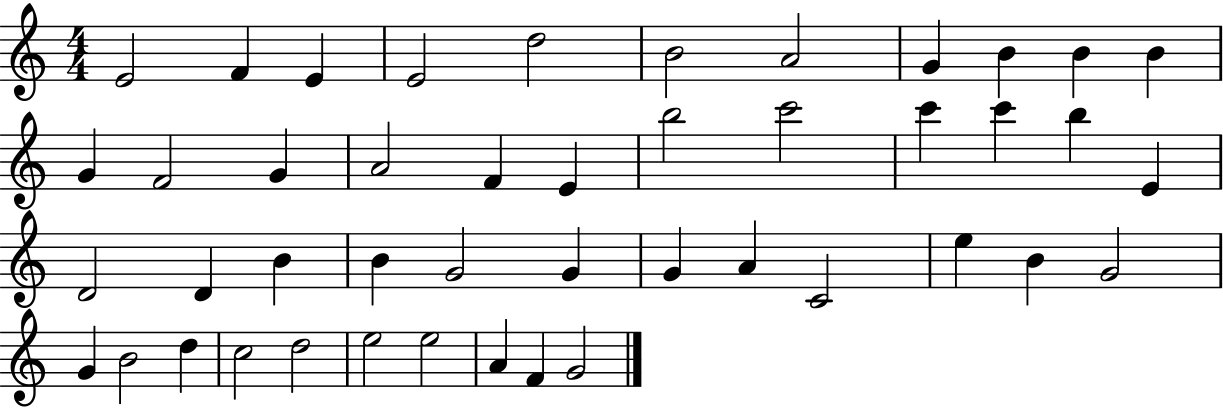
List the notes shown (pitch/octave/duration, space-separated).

E4/h F4/q E4/q E4/h D5/h B4/h A4/h G4/q B4/q B4/q B4/q G4/q F4/h G4/q A4/h F4/q E4/q B5/h C6/h C6/q C6/q B5/q E4/q D4/h D4/q B4/q B4/q G4/h G4/q G4/q A4/q C4/h E5/q B4/q G4/h G4/q B4/h D5/q C5/h D5/h E5/h E5/h A4/q F4/q G4/h